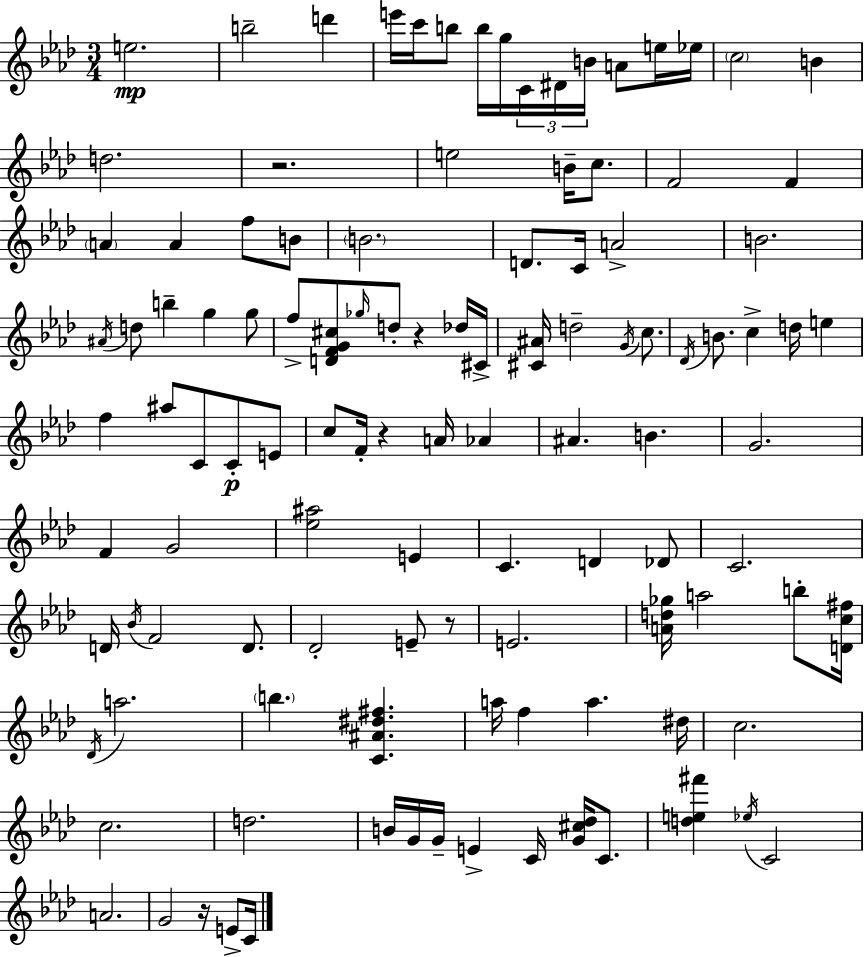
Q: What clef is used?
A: treble